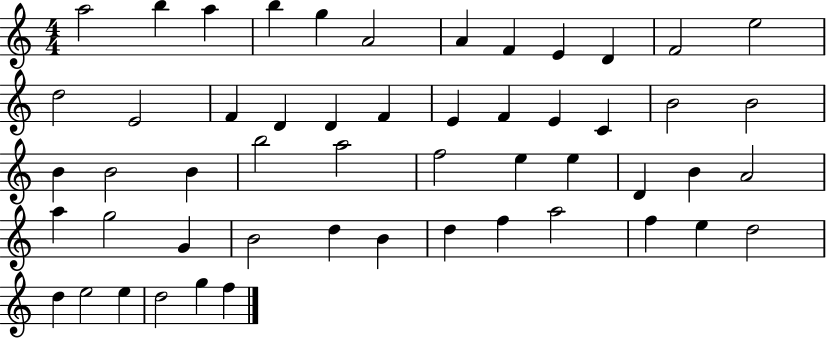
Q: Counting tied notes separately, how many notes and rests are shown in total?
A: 53